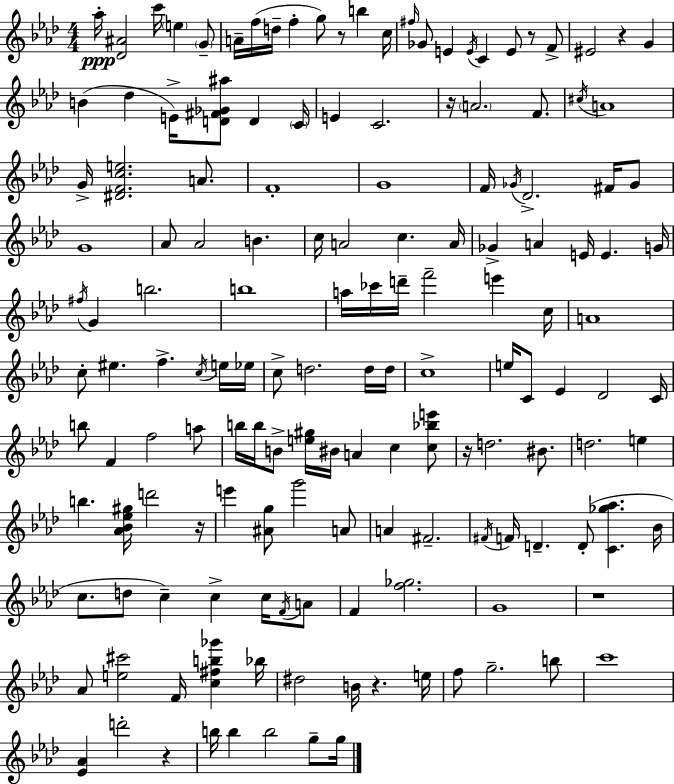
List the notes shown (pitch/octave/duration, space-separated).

Ab5/s [Db4,A#4]/h C6/s E5/q G4/e A4/s F5/s D5/s F5/q G5/e R/e B5/q C5/s {F#5/s} Gb4/e E4/q {E4/s} C4/q E4/e R/e F4/e E#4/h R/q G4/q B4/q Db5/q E4/s [D4,F#4,Gb4,A#5]/e D4/q C4/s E4/q C4/h. R/s A4/h. F4/e. {C#5/s} A4/w G4/s [D#4,F4,C5,E5]/h. A4/e. F4/w G4/w F4/s {Gb4/s} Db4/h. F#4/s Gb4/e G4/w Ab4/e Ab4/h B4/q. C5/s A4/h C5/q. A4/s Gb4/q A4/q E4/s E4/q. G4/s {F#5/s} G4/q B5/h. B5/w A5/s Cb6/s D6/s F6/h E6/q C5/s A4/w C5/e E#5/q. F5/q. {C5/s} E5/s Eb5/s C5/e D5/h. D5/s D5/s C5/w E5/s C4/e Eb4/q Db4/h C4/s B5/e F4/q F5/h A5/e B5/s B5/s B4/e [E5,G#5]/s B#4/s A4/q C5/q [C5,Bb5,E6]/e R/s D5/h. B#4/e. D5/h. E5/q B5/q. [Ab4,Bb4,Eb5,G#5]/s D6/h R/s E6/q [A#4,G5]/e G6/h A4/e A4/q F#4/h. {F#4/s} F4/s D4/q. D4/e [C4,Gb5,Ab5]/q. Bb4/s C5/e. D5/e C5/q C5/q C5/s {F4/s} A4/e F4/q [F5,Gb5]/h. G4/w R/w Ab4/e [E5,C#6]/h F4/s [C5,F#5,B5,Gb6]/q Bb5/s D#5/h B4/s R/q. E5/s F5/e G5/h. B5/e C6/w [Eb4,Ab4]/q D6/h R/q B5/s B5/q B5/h G5/e G5/s